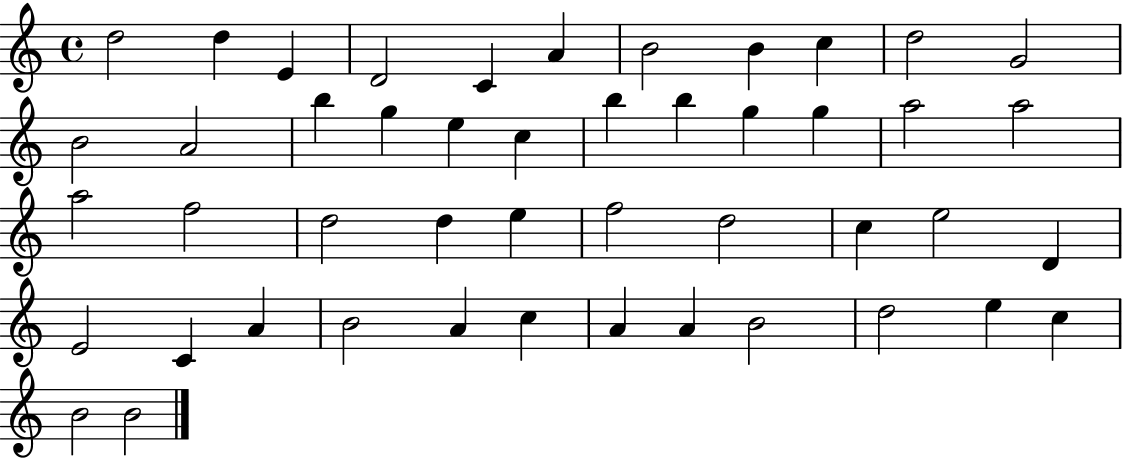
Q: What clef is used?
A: treble